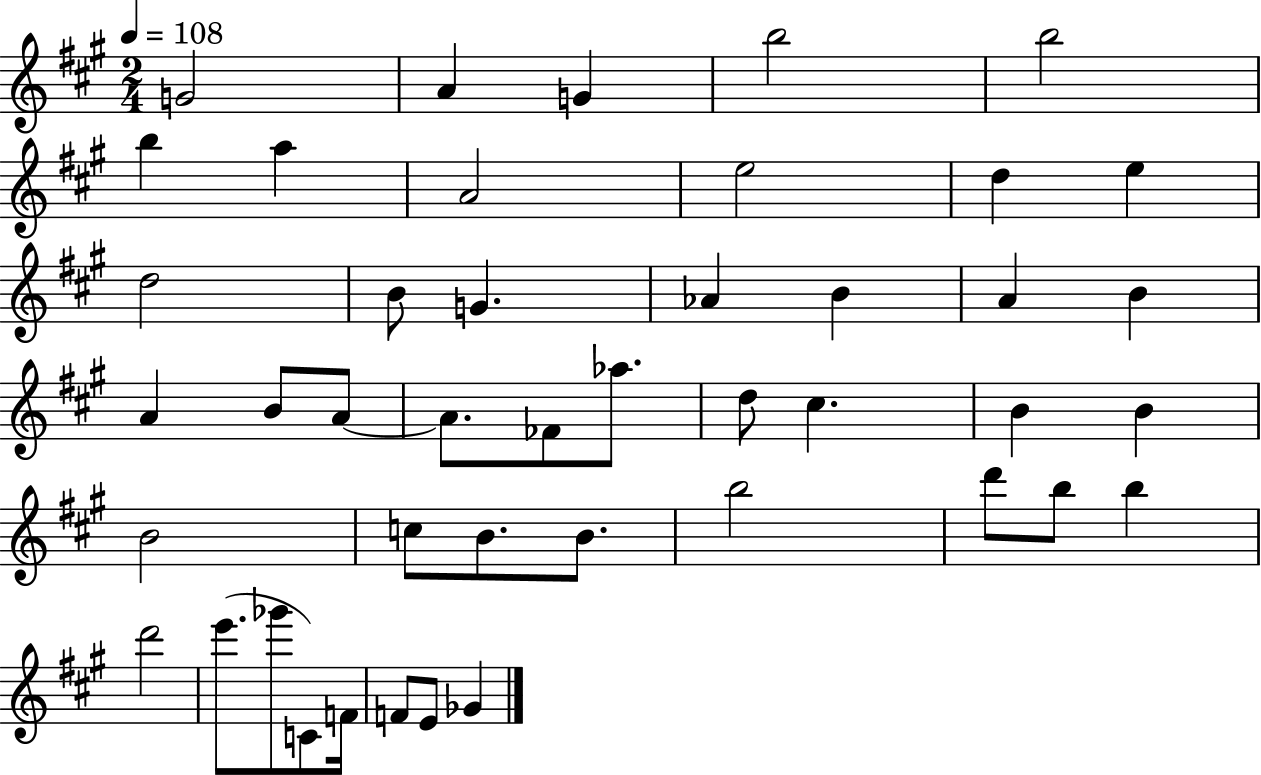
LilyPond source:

{
  \clef treble
  \numericTimeSignature
  \time 2/4
  \key a \major
  \tempo 4 = 108
  g'2 | a'4 g'4 | b''2 | b''2 | \break b''4 a''4 | a'2 | e''2 | d''4 e''4 | \break d''2 | b'8 g'4. | aes'4 b'4 | a'4 b'4 | \break a'4 b'8 a'8~ | a'8. fes'8 aes''8. | d''8 cis''4. | b'4 b'4 | \break b'2 | c''8 b'8. b'8. | b''2 | d'''8 b''8 b''4 | \break d'''2 | e'''8.( ges'''8 c'8) f'16 | f'8 e'8 ges'4 | \bar "|."
}